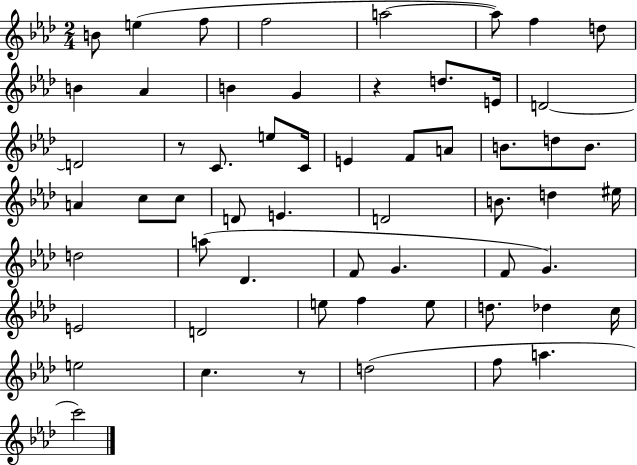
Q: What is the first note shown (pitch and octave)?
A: B4